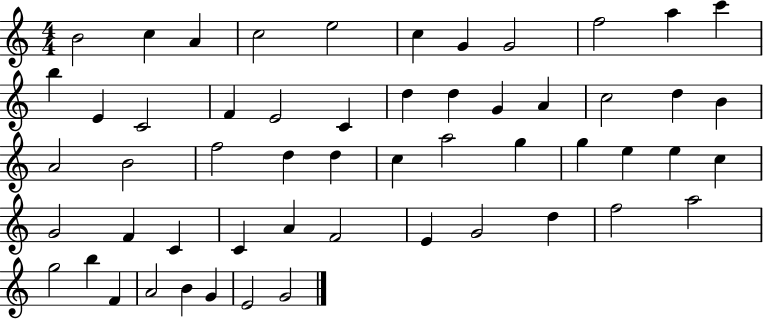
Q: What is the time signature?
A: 4/4